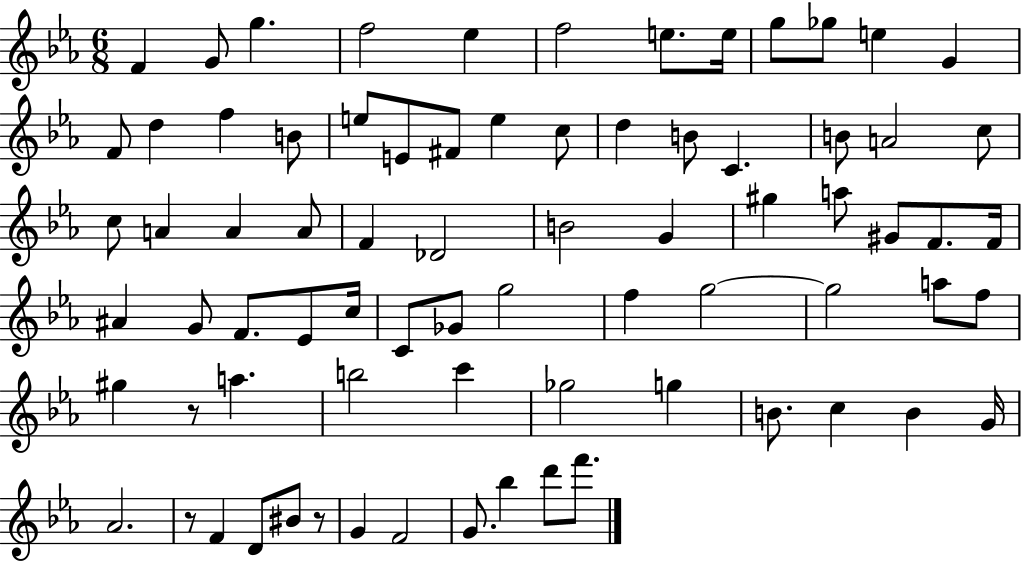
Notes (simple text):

F4/q G4/e G5/q. F5/h Eb5/q F5/h E5/e. E5/s G5/e Gb5/e E5/q G4/q F4/e D5/q F5/q B4/e E5/e E4/e F#4/e E5/q C5/e D5/q B4/e C4/q. B4/e A4/h C5/e C5/e A4/q A4/q A4/e F4/q Db4/h B4/h G4/q G#5/q A5/e G#4/e F4/e. F4/s A#4/q G4/e F4/e. Eb4/e C5/s C4/e Gb4/e G5/h F5/q G5/h G5/h A5/e F5/e G#5/q R/e A5/q. B5/h C6/q Gb5/h G5/q B4/e. C5/q B4/q G4/s Ab4/h. R/e F4/q D4/e B#4/e R/e G4/q F4/h G4/e. Bb5/q D6/e F6/e.